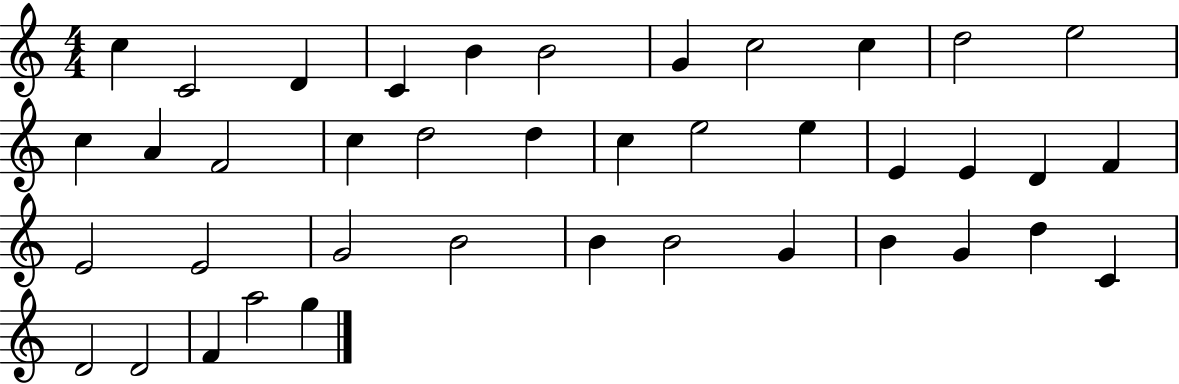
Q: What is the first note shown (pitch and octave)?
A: C5